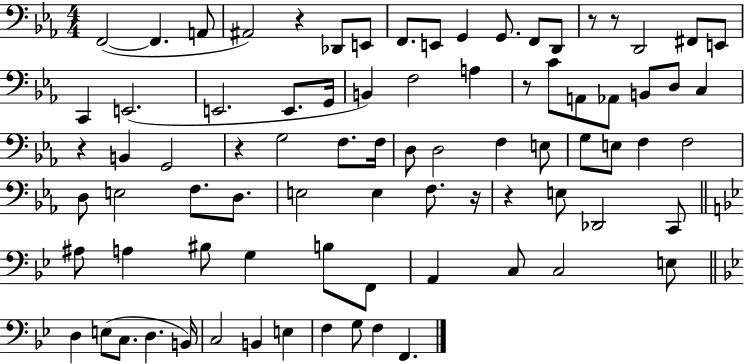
X:1
T:
M:4/4
L:1/8
K:Eb clef=bass
(F,,4- F,,3 =A,, | ^A,,4) z2 _D,, =E,, | F,,3/2 =E,, G,,2 G,,3/2 F,, D,, | z z D,,4 ^F,, =E,, |
C,,2 (=E,,6 | =E,,6 =E,,3/2 G,,/2 | =B,,2) F,4 =A,2 | z C =A,, _A,, =B,, D, C,2 |
z2 =B,,2 G,,4 | z2 G,4 F,3/2 F,/2 | D, D,4 F,2 =E, | G, =E, F,2 F,4 |
D, =E,4 F,3/2 D,3/2 | =E,4 =E,2 F,3/2 z/2 | z2 =E, _D,,4 C,, ||
K:Gm clef=bass
^A, =A,2 ^B, G,2 =B, F,, | A,,2 C, C,4 =E, ||
K:Gm clef=bass
D,2 (=E, C,3/2 D,3 =B,,/2) | C,4 =B,,2 =E,2 | F,2 G, F,2 F,,3 |]